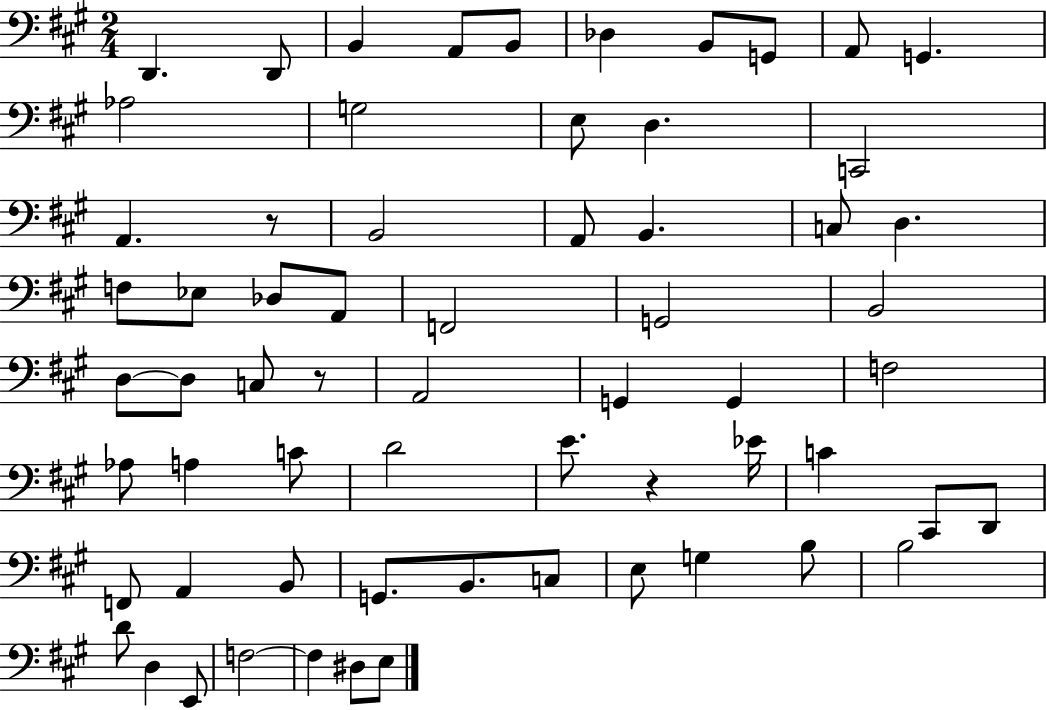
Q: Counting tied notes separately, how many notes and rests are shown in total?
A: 64